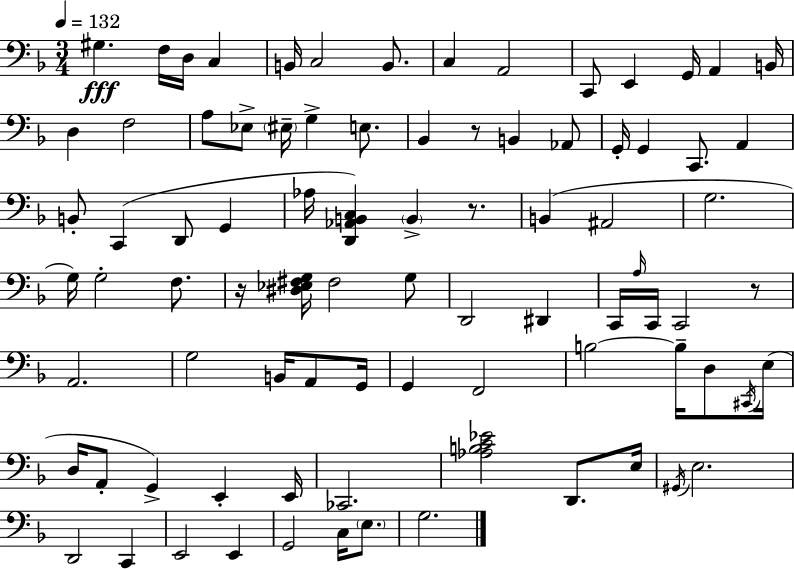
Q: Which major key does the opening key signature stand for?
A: F major